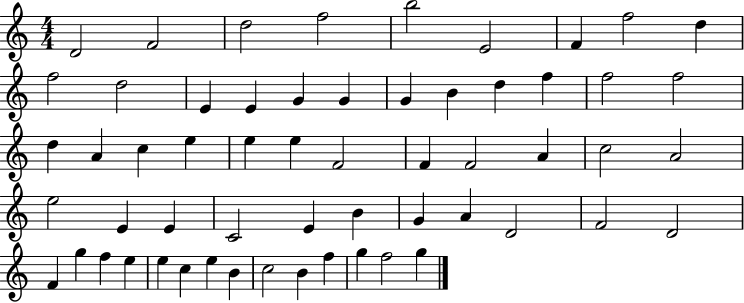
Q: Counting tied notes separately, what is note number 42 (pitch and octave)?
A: D4